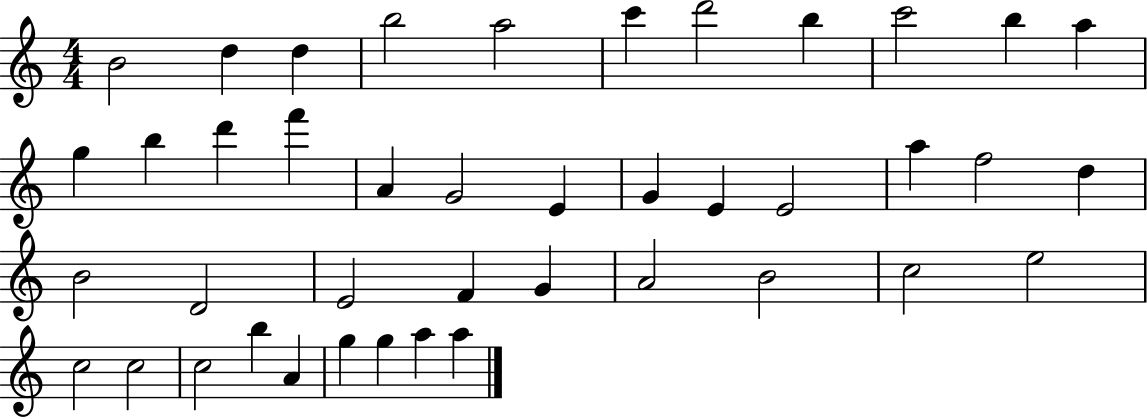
{
  \clef treble
  \numericTimeSignature
  \time 4/4
  \key c \major
  b'2 d''4 d''4 | b''2 a''2 | c'''4 d'''2 b''4 | c'''2 b''4 a''4 | \break g''4 b''4 d'''4 f'''4 | a'4 g'2 e'4 | g'4 e'4 e'2 | a''4 f''2 d''4 | \break b'2 d'2 | e'2 f'4 g'4 | a'2 b'2 | c''2 e''2 | \break c''2 c''2 | c''2 b''4 a'4 | g''4 g''4 a''4 a''4 | \bar "|."
}